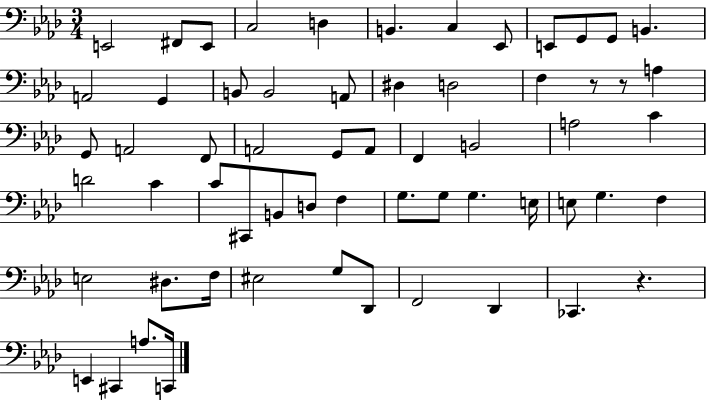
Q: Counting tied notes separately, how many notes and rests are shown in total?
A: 61